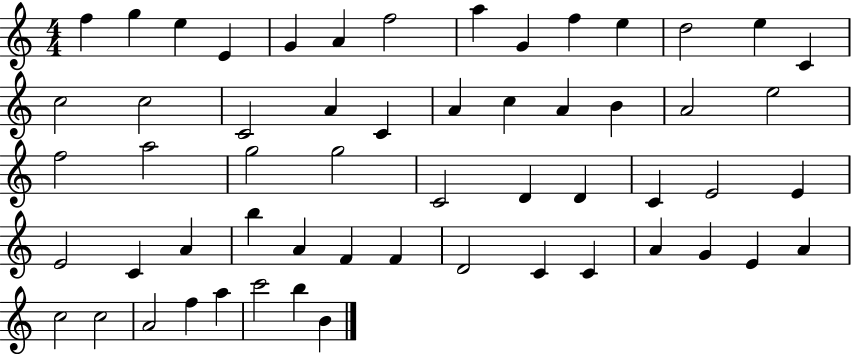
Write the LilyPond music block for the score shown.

{
  \clef treble
  \numericTimeSignature
  \time 4/4
  \key c \major
  f''4 g''4 e''4 e'4 | g'4 a'4 f''2 | a''4 g'4 f''4 e''4 | d''2 e''4 c'4 | \break c''2 c''2 | c'2 a'4 c'4 | a'4 c''4 a'4 b'4 | a'2 e''2 | \break f''2 a''2 | g''2 g''2 | c'2 d'4 d'4 | c'4 e'2 e'4 | \break e'2 c'4 a'4 | b''4 a'4 f'4 f'4 | d'2 c'4 c'4 | a'4 g'4 e'4 a'4 | \break c''2 c''2 | a'2 f''4 a''4 | c'''2 b''4 b'4 | \bar "|."
}